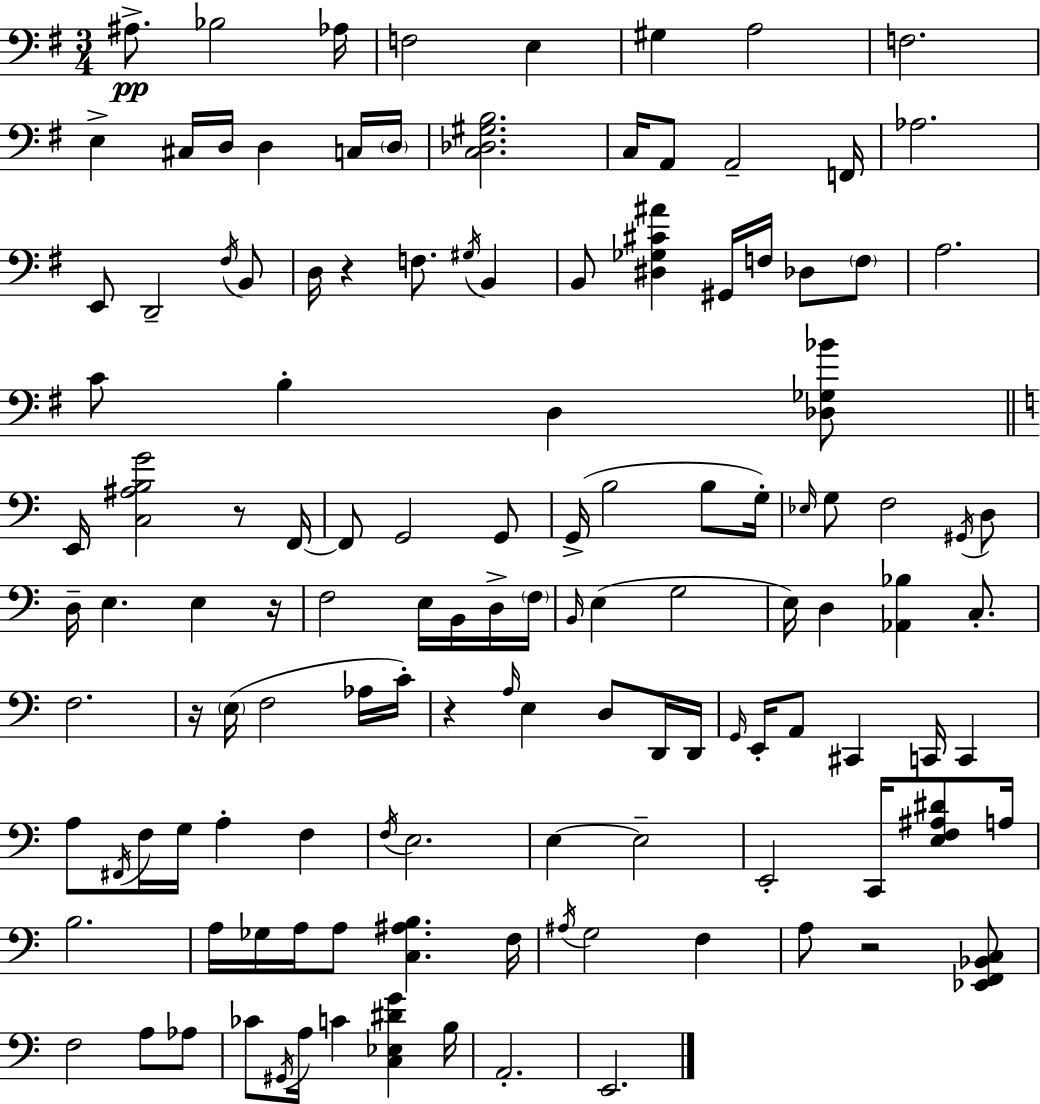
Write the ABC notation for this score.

X:1
T:
M:3/4
L:1/8
K:G clef=bass
!pp!!accent!^A,3/2 _B,4 _A,/2 | =F,4 E,2 | ^G,2 A,4 | =F,6 |
!accent!E,2 ^C,/2 D,/2 D,2 =C,/2 D,/2 | [C,_D,^G,B,]6 | C,/2 A,, !tenuto!A,,4 =F,,/2 | _A,6 |
E,, !tenuto!D,,4 {/F,/2} B,, | D,/2 z2 =F,3/2 {/^G,/2} B,,2 | B,, [^D,_G,^C^A]2 ^G,,/2 =F,/2 _D, =F, | A,6 |
C .B,2 D,2 [_D,_G,_B] ||
K:Am clef=bass
E,,/2 [C,^A,B,G]4 z F,,/2- | F,, G,,4 G,, | (!accent!G,,/2 B,4 B, .G,/2) | {_E,/2} G, F,4 {/^G,,/2} D, |
!tenuto!D,/2 E,3 E,2 z/2 | F,4 E,/2 B,,/2 !accent!D,/2 F,/2 | {B,,/2} (E,2 G,4 | E,/2) D,2 [_A,,_B,]2 .C,3/2 |
F,6 | z/2 (E,/2 F,4 _A,/2 .C/2) | z2 {A,/2} E,2 D, D,,/2 D,,/2 | {G,,/2} .E,,/2 A,, ^C,,2 =C,,/2 =C,,2 |
A, {/^F,,/2} =F,/2 G,/2 .A,2 =F,2 | {/F,/2} E,6 | E,2- !tenuto!E,4 | .E,,4 C,,/2 [E,F,^A,^D] =A,/2 |
B,6 | A,/2 _G,/2 A,/2 A, [C,^A,B,]3 F,/2 | {/^A,/2} G,4 F,2 | A, z4 [_E,,F,,_B,,C,] |
F,4 A, _A, | _C {/^G,,/2} A,/2 =C2 [=C,_E,^D=G]2 B,/2 | .A,,6 | E,,6 |]